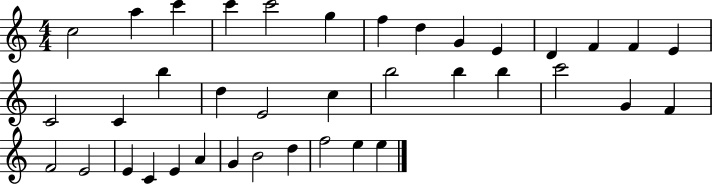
C5/h A5/q C6/q C6/q C6/h G5/q F5/q D5/q G4/q E4/q D4/q F4/q F4/q E4/q C4/h C4/q B5/q D5/q E4/h C5/q B5/h B5/q B5/q C6/h G4/q F4/q F4/h E4/h E4/q C4/q E4/q A4/q G4/q B4/h D5/q F5/h E5/q E5/q